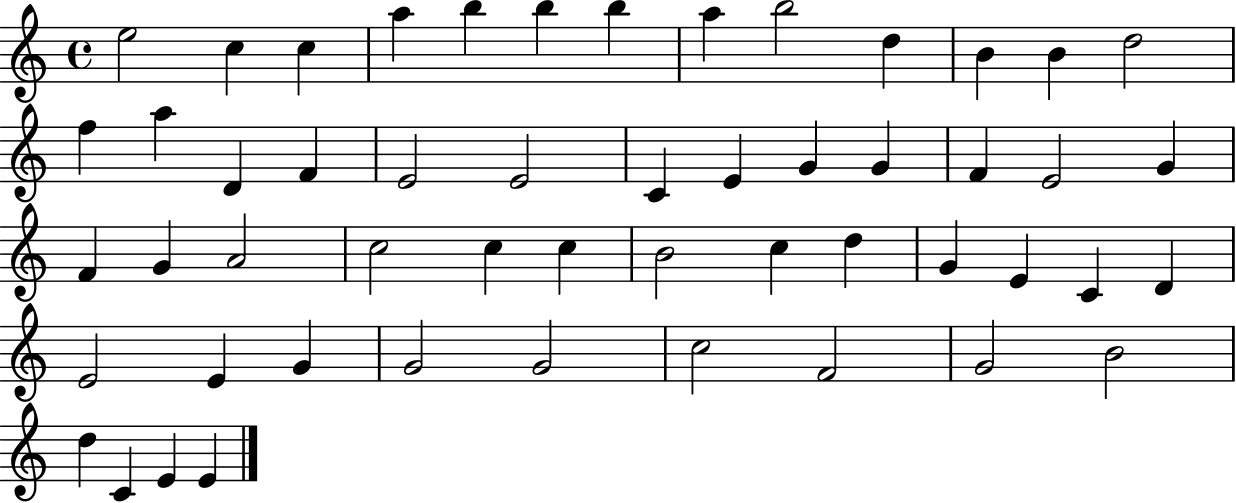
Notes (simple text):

E5/h C5/q C5/q A5/q B5/q B5/q B5/q A5/q B5/h D5/q B4/q B4/q D5/h F5/q A5/q D4/q F4/q E4/h E4/h C4/q E4/q G4/q G4/q F4/q E4/h G4/q F4/q G4/q A4/h C5/h C5/q C5/q B4/h C5/q D5/q G4/q E4/q C4/q D4/q E4/h E4/q G4/q G4/h G4/h C5/h F4/h G4/h B4/h D5/q C4/q E4/q E4/q